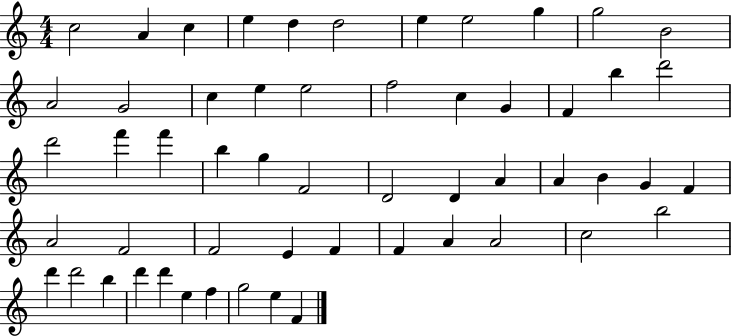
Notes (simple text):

C5/h A4/q C5/q E5/q D5/q D5/h E5/q E5/h G5/q G5/h B4/h A4/h G4/h C5/q E5/q E5/h F5/h C5/q G4/q F4/q B5/q D6/h D6/h F6/q F6/q B5/q G5/q F4/h D4/h D4/q A4/q A4/q B4/q G4/q F4/q A4/h F4/h F4/h E4/q F4/q F4/q A4/q A4/h C5/h B5/h D6/q D6/h B5/q D6/q D6/q E5/q F5/q G5/h E5/q F4/q